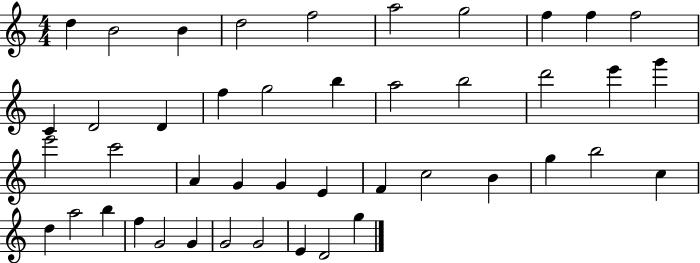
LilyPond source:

{
  \clef treble
  \numericTimeSignature
  \time 4/4
  \key c \major
  d''4 b'2 b'4 | d''2 f''2 | a''2 g''2 | f''4 f''4 f''2 | \break c'4 d'2 d'4 | f''4 g''2 b''4 | a''2 b''2 | d'''2 e'''4 g'''4 | \break e'''2 c'''2 | a'4 g'4 g'4 e'4 | f'4 c''2 b'4 | g''4 b''2 c''4 | \break d''4 a''2 b''4 | f''4 g'2 g'4 | g'2 g'2 | e'4 d'2 g''4 | \break \bar "|."
}